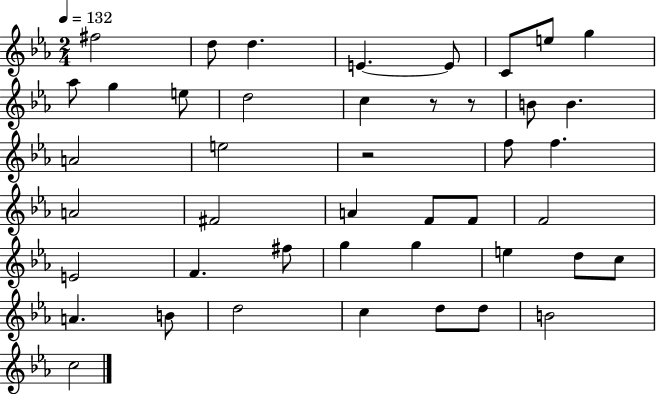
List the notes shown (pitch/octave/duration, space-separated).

F#5/h D5/e D5/q. E4/q. E4/e C4/e E5/e G5/q Ab5/e G5/q E5/e D5/h C5/q R/e R/e B4/e B4/q. A4/h E5/h R/h F5/e F5/q. A4/h F#4/h A4/q F4/e F4/e F4/h E4/h F4/q. F#5/e G5/q G5/q E5/q D5/e C5/e A4/q. B4/e D5/h C5/q D5/e D5/e B4/h C5/h